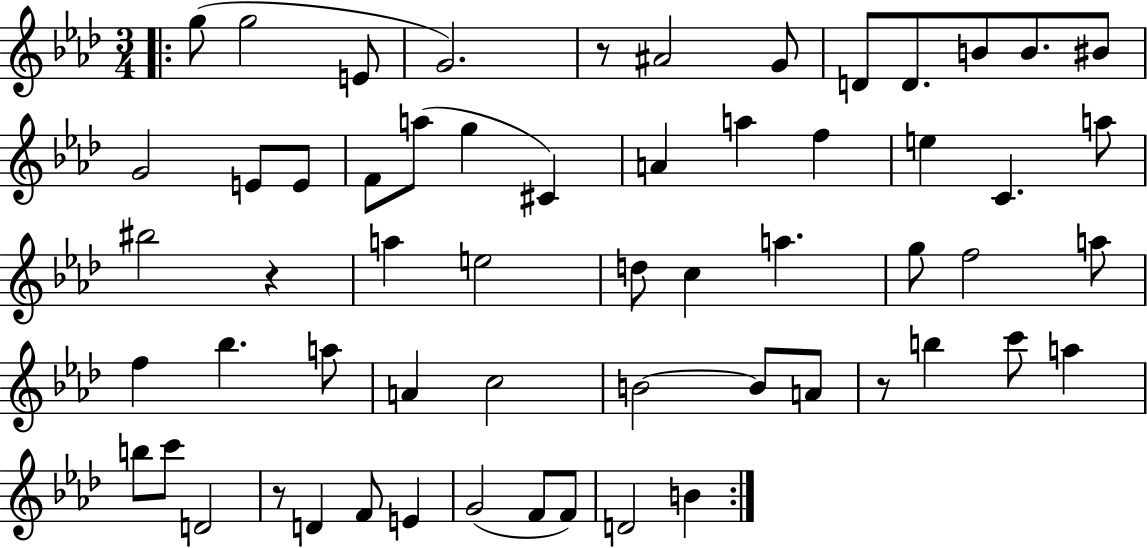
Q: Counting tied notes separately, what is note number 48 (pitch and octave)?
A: D4